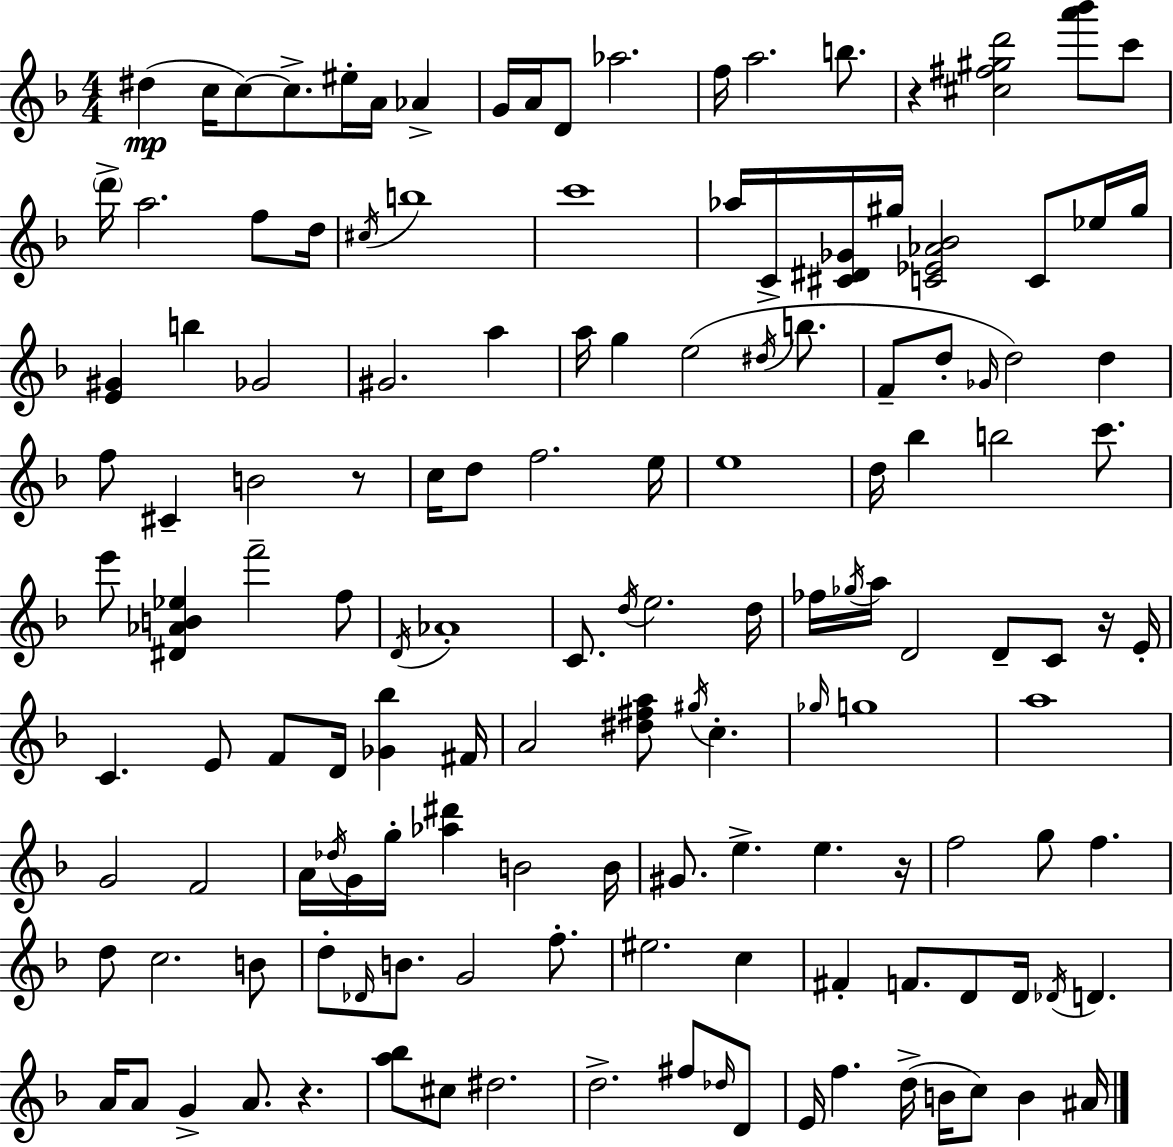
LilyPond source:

{
  \clef treble
  \numericTimeSignature
  \time 4/4
  \key d \minor
  dis''4(\mp c''16 c''8~) c''8.-> eis''16-. a'16 aes'4-> | g'16 a'16 d'8 aes''2. | f''16 a''2. b''8. | r4 <cis'' fis'' gis'' d'''>2 <a''' bes'''>8 c'''8 | \break \parenthesize d'''16-> a''2. f''8 d''16 | \acciaccatura { cis''16 } b''1 | c'''1 | aes''16 c'16-> <cis' dis' ges'>16 gis''16 <c' ees' aes' bes'>2 c'8 ees''16 gis''16 | \break <e' gis'>4 b''4 ges'2 | gis'2. a''4 | a''16 g''4 e''2( \acciaccatura { dis''16 } b''8. | f'8-- d''8-. \grace { ges'16 }) d''2 d''4 | \break f''8 cis'4-- b'2 r8 | c''16 d''8 f''2. e''16 | e''1 | d''16 bes''4 b''2 c'''8. | \break e'''8 <dis' aes' b' ees''>4 f'''2-- f''8 | \acciaccatura { d'16 } aes'1-. | c'8. \acciaccatura { d''16 } e''2. d''16 | fes''16 \acciaccatura { ges''16 } a''16 d'2 d'8-- c'8 r16 e'16-. | \break c'4. e'8 f'8 d'16 <ges' bes''>4 fis'16 | a'2 <dis'' fis'' a''>8 \acciaccatura { gis''16 } c''4.-. | \grace { ges''16 } g''1 | a''1 | \break g'2 f'2 | a'16 \acciaccatura { des''16 } g'16 g''16-. <aes'' dis'''>4 b'2 b'16 | gis'8. e''4.-> e''4. r16 | f''2 g''8 f''4. | \break d''8 c''2. b'8 | d''8-. \grace { des'16 } b'8. g'2 f''8.-. | eis''2. c''4 | fis'4-. f'8. d'8 d'16 \acciaccatura { des'16 } d'4. | \break a'16 a'8 g'4-> a'8. r4. | <a'' bes''>8 cis''8 dis''2. | d''2.-> fis''8 \grace { des''16 } d'8 | e'16 f''4. d''16->( b'16 c''8) b'4 ais'16 | \break \bar "|."
}